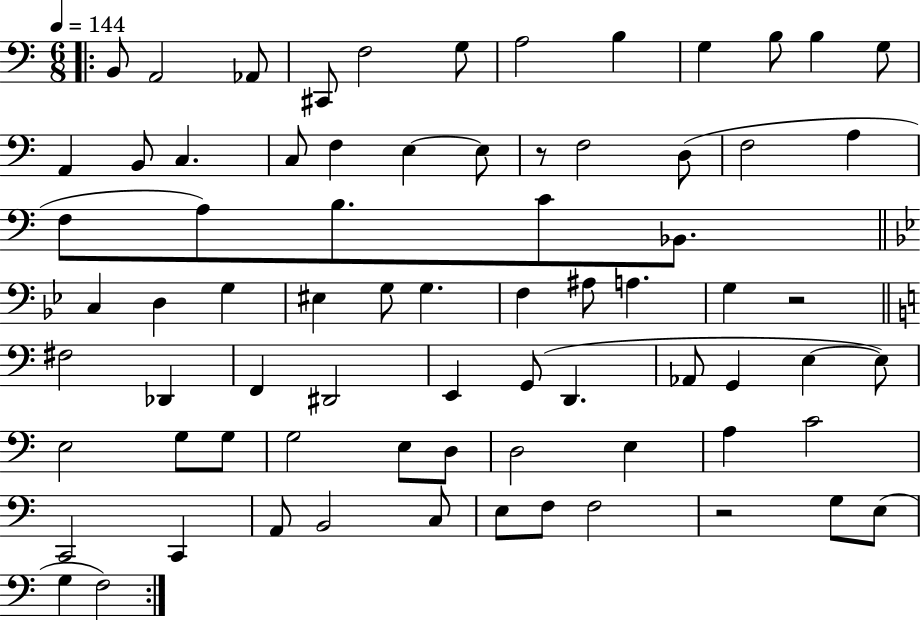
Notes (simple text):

B2/e A2/h Ab2/e C#2/e F3/h G3/e A3/h B3/q G3/q B3/e B3/q G3/e A2/q B2/e C3/q. C3/e F3/q E3/q E3/e R/e F3/h D3/e F3/h A3/q F3/e A3/e B3/e. C4/e Bb2/e. C3/q D3/q G3/q E#3/q G3/e G3/q. F3/q A#3/e A3/q. G3/q R/h F#3/h Db2/q F2/q D#2/h E2/q G2/e D2/q. Ab2/e G2/q E3/q E3/e E3/h G3/e G3/e G3/h E3/e D3/e D3/h E3/q A3/q C4/h C2/h C2/q A2/e B2/h C3/e E3/e F3/e F3/h R/h G3/e E3/e G3/q F3/h